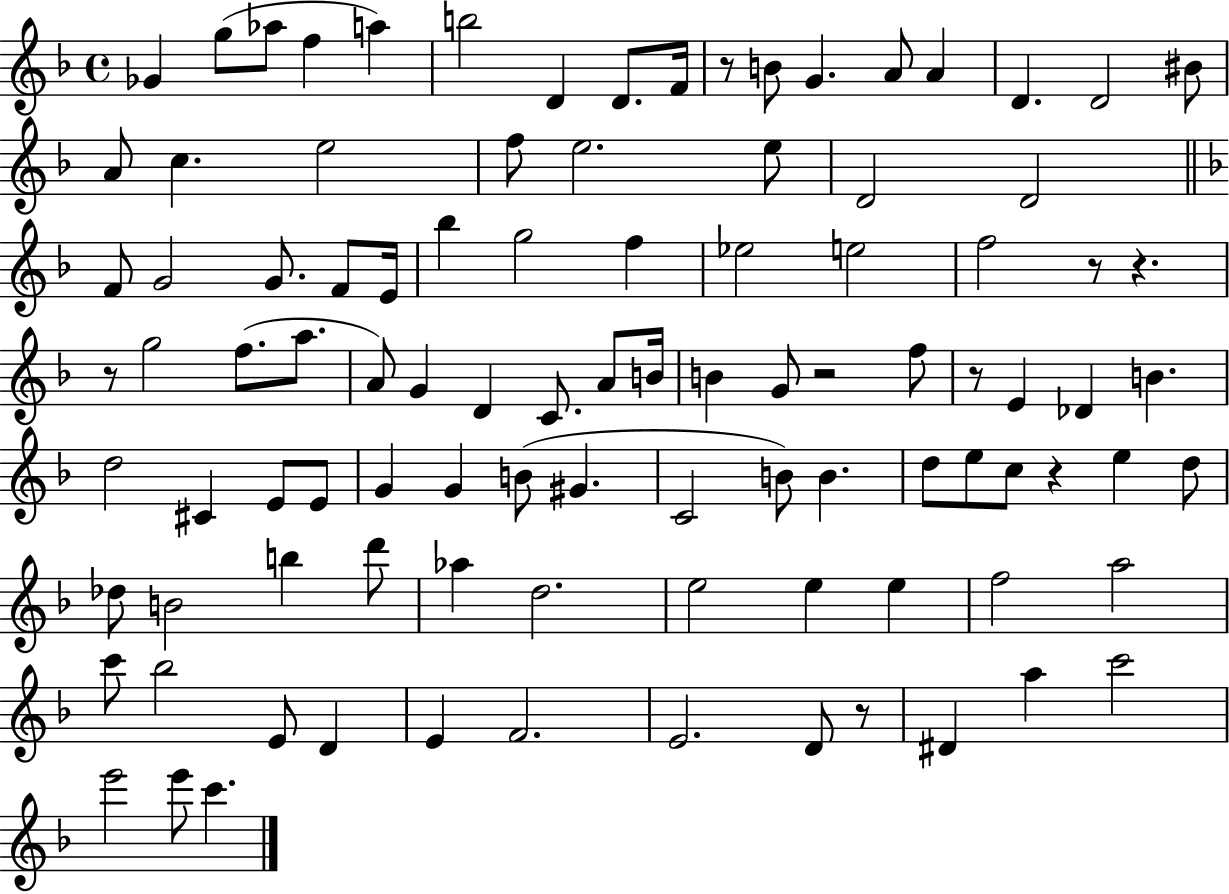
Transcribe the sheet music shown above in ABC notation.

X:1
T:
M:C
L:1/8
K:F
_G2 (=g _a f2 =a2) | =b4 D2 D3/2 F/2 | z =B G3 A A2 | D3 D4 ^B |
A c3 e4 | f e6 e | D4 D4 ||
K:F
F G4 G3/2 F E/2 | b2 g4 f2 | _e4 =e4 | f4 z z3 |
z g4 (f3/2 a3/2 | A) G2 D2 C3/2 A =B/2 | =B2 G z4 f | z E2 _D2 =B3 |
d4 ^C2 E E | G2 G2 (=B ^G3 | C4 =B) =B3 | d e c z2 e2 d |
_d =B4 =b2 =d' | _a2 d6 | e4 e2 e2 | f4 a4 |
c' b4 E D2 | E2 F6 | E6 D z | ^D2 a2 c'4 |
e'4 e' c'3 |]